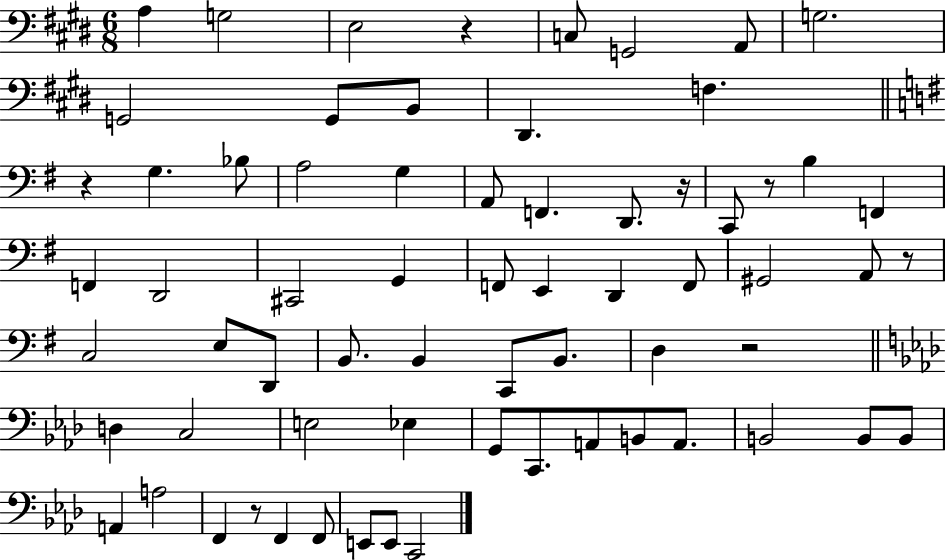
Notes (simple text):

A3/q G3/h E3/h R/q C3/e G2/h A2/e G3/h. G2/h G2/e B2/e D#2/q. F3/q. R/q G3/q. Bb3/e A3/h G3/q A2/e F2/q. D2/e. R/s C2/e R/e B3/q F2/q F2/q D2/h C#2/h G2/q F2/e E2/q D2/q F2/e G#2/h A2/e R/e C3/h E3/e D2/e B2/e. B2/q C2/e B2/e. D3/q R/h D3/q C3/h E3/h Eb3/q G2/e C2/e. A2/e B2/e A2/e. B2/h B2/e B2/e A2/q A3/h F2/q R/e F2/q F2/e E2/e E2/e C2/h